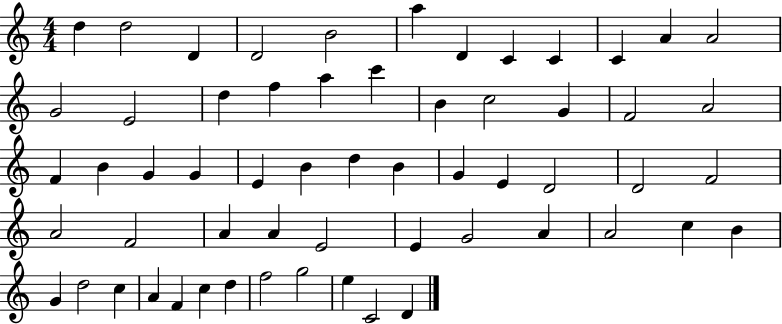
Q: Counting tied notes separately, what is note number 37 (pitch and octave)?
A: A4